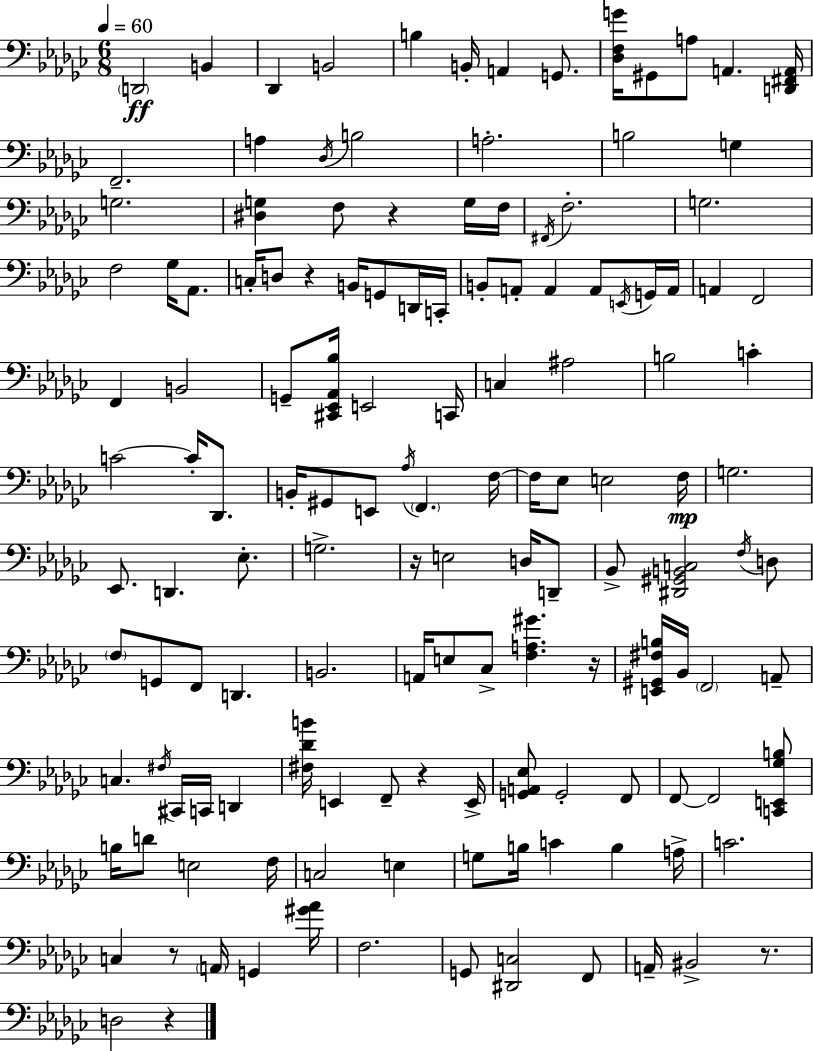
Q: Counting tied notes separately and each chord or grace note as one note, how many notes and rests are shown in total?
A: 140